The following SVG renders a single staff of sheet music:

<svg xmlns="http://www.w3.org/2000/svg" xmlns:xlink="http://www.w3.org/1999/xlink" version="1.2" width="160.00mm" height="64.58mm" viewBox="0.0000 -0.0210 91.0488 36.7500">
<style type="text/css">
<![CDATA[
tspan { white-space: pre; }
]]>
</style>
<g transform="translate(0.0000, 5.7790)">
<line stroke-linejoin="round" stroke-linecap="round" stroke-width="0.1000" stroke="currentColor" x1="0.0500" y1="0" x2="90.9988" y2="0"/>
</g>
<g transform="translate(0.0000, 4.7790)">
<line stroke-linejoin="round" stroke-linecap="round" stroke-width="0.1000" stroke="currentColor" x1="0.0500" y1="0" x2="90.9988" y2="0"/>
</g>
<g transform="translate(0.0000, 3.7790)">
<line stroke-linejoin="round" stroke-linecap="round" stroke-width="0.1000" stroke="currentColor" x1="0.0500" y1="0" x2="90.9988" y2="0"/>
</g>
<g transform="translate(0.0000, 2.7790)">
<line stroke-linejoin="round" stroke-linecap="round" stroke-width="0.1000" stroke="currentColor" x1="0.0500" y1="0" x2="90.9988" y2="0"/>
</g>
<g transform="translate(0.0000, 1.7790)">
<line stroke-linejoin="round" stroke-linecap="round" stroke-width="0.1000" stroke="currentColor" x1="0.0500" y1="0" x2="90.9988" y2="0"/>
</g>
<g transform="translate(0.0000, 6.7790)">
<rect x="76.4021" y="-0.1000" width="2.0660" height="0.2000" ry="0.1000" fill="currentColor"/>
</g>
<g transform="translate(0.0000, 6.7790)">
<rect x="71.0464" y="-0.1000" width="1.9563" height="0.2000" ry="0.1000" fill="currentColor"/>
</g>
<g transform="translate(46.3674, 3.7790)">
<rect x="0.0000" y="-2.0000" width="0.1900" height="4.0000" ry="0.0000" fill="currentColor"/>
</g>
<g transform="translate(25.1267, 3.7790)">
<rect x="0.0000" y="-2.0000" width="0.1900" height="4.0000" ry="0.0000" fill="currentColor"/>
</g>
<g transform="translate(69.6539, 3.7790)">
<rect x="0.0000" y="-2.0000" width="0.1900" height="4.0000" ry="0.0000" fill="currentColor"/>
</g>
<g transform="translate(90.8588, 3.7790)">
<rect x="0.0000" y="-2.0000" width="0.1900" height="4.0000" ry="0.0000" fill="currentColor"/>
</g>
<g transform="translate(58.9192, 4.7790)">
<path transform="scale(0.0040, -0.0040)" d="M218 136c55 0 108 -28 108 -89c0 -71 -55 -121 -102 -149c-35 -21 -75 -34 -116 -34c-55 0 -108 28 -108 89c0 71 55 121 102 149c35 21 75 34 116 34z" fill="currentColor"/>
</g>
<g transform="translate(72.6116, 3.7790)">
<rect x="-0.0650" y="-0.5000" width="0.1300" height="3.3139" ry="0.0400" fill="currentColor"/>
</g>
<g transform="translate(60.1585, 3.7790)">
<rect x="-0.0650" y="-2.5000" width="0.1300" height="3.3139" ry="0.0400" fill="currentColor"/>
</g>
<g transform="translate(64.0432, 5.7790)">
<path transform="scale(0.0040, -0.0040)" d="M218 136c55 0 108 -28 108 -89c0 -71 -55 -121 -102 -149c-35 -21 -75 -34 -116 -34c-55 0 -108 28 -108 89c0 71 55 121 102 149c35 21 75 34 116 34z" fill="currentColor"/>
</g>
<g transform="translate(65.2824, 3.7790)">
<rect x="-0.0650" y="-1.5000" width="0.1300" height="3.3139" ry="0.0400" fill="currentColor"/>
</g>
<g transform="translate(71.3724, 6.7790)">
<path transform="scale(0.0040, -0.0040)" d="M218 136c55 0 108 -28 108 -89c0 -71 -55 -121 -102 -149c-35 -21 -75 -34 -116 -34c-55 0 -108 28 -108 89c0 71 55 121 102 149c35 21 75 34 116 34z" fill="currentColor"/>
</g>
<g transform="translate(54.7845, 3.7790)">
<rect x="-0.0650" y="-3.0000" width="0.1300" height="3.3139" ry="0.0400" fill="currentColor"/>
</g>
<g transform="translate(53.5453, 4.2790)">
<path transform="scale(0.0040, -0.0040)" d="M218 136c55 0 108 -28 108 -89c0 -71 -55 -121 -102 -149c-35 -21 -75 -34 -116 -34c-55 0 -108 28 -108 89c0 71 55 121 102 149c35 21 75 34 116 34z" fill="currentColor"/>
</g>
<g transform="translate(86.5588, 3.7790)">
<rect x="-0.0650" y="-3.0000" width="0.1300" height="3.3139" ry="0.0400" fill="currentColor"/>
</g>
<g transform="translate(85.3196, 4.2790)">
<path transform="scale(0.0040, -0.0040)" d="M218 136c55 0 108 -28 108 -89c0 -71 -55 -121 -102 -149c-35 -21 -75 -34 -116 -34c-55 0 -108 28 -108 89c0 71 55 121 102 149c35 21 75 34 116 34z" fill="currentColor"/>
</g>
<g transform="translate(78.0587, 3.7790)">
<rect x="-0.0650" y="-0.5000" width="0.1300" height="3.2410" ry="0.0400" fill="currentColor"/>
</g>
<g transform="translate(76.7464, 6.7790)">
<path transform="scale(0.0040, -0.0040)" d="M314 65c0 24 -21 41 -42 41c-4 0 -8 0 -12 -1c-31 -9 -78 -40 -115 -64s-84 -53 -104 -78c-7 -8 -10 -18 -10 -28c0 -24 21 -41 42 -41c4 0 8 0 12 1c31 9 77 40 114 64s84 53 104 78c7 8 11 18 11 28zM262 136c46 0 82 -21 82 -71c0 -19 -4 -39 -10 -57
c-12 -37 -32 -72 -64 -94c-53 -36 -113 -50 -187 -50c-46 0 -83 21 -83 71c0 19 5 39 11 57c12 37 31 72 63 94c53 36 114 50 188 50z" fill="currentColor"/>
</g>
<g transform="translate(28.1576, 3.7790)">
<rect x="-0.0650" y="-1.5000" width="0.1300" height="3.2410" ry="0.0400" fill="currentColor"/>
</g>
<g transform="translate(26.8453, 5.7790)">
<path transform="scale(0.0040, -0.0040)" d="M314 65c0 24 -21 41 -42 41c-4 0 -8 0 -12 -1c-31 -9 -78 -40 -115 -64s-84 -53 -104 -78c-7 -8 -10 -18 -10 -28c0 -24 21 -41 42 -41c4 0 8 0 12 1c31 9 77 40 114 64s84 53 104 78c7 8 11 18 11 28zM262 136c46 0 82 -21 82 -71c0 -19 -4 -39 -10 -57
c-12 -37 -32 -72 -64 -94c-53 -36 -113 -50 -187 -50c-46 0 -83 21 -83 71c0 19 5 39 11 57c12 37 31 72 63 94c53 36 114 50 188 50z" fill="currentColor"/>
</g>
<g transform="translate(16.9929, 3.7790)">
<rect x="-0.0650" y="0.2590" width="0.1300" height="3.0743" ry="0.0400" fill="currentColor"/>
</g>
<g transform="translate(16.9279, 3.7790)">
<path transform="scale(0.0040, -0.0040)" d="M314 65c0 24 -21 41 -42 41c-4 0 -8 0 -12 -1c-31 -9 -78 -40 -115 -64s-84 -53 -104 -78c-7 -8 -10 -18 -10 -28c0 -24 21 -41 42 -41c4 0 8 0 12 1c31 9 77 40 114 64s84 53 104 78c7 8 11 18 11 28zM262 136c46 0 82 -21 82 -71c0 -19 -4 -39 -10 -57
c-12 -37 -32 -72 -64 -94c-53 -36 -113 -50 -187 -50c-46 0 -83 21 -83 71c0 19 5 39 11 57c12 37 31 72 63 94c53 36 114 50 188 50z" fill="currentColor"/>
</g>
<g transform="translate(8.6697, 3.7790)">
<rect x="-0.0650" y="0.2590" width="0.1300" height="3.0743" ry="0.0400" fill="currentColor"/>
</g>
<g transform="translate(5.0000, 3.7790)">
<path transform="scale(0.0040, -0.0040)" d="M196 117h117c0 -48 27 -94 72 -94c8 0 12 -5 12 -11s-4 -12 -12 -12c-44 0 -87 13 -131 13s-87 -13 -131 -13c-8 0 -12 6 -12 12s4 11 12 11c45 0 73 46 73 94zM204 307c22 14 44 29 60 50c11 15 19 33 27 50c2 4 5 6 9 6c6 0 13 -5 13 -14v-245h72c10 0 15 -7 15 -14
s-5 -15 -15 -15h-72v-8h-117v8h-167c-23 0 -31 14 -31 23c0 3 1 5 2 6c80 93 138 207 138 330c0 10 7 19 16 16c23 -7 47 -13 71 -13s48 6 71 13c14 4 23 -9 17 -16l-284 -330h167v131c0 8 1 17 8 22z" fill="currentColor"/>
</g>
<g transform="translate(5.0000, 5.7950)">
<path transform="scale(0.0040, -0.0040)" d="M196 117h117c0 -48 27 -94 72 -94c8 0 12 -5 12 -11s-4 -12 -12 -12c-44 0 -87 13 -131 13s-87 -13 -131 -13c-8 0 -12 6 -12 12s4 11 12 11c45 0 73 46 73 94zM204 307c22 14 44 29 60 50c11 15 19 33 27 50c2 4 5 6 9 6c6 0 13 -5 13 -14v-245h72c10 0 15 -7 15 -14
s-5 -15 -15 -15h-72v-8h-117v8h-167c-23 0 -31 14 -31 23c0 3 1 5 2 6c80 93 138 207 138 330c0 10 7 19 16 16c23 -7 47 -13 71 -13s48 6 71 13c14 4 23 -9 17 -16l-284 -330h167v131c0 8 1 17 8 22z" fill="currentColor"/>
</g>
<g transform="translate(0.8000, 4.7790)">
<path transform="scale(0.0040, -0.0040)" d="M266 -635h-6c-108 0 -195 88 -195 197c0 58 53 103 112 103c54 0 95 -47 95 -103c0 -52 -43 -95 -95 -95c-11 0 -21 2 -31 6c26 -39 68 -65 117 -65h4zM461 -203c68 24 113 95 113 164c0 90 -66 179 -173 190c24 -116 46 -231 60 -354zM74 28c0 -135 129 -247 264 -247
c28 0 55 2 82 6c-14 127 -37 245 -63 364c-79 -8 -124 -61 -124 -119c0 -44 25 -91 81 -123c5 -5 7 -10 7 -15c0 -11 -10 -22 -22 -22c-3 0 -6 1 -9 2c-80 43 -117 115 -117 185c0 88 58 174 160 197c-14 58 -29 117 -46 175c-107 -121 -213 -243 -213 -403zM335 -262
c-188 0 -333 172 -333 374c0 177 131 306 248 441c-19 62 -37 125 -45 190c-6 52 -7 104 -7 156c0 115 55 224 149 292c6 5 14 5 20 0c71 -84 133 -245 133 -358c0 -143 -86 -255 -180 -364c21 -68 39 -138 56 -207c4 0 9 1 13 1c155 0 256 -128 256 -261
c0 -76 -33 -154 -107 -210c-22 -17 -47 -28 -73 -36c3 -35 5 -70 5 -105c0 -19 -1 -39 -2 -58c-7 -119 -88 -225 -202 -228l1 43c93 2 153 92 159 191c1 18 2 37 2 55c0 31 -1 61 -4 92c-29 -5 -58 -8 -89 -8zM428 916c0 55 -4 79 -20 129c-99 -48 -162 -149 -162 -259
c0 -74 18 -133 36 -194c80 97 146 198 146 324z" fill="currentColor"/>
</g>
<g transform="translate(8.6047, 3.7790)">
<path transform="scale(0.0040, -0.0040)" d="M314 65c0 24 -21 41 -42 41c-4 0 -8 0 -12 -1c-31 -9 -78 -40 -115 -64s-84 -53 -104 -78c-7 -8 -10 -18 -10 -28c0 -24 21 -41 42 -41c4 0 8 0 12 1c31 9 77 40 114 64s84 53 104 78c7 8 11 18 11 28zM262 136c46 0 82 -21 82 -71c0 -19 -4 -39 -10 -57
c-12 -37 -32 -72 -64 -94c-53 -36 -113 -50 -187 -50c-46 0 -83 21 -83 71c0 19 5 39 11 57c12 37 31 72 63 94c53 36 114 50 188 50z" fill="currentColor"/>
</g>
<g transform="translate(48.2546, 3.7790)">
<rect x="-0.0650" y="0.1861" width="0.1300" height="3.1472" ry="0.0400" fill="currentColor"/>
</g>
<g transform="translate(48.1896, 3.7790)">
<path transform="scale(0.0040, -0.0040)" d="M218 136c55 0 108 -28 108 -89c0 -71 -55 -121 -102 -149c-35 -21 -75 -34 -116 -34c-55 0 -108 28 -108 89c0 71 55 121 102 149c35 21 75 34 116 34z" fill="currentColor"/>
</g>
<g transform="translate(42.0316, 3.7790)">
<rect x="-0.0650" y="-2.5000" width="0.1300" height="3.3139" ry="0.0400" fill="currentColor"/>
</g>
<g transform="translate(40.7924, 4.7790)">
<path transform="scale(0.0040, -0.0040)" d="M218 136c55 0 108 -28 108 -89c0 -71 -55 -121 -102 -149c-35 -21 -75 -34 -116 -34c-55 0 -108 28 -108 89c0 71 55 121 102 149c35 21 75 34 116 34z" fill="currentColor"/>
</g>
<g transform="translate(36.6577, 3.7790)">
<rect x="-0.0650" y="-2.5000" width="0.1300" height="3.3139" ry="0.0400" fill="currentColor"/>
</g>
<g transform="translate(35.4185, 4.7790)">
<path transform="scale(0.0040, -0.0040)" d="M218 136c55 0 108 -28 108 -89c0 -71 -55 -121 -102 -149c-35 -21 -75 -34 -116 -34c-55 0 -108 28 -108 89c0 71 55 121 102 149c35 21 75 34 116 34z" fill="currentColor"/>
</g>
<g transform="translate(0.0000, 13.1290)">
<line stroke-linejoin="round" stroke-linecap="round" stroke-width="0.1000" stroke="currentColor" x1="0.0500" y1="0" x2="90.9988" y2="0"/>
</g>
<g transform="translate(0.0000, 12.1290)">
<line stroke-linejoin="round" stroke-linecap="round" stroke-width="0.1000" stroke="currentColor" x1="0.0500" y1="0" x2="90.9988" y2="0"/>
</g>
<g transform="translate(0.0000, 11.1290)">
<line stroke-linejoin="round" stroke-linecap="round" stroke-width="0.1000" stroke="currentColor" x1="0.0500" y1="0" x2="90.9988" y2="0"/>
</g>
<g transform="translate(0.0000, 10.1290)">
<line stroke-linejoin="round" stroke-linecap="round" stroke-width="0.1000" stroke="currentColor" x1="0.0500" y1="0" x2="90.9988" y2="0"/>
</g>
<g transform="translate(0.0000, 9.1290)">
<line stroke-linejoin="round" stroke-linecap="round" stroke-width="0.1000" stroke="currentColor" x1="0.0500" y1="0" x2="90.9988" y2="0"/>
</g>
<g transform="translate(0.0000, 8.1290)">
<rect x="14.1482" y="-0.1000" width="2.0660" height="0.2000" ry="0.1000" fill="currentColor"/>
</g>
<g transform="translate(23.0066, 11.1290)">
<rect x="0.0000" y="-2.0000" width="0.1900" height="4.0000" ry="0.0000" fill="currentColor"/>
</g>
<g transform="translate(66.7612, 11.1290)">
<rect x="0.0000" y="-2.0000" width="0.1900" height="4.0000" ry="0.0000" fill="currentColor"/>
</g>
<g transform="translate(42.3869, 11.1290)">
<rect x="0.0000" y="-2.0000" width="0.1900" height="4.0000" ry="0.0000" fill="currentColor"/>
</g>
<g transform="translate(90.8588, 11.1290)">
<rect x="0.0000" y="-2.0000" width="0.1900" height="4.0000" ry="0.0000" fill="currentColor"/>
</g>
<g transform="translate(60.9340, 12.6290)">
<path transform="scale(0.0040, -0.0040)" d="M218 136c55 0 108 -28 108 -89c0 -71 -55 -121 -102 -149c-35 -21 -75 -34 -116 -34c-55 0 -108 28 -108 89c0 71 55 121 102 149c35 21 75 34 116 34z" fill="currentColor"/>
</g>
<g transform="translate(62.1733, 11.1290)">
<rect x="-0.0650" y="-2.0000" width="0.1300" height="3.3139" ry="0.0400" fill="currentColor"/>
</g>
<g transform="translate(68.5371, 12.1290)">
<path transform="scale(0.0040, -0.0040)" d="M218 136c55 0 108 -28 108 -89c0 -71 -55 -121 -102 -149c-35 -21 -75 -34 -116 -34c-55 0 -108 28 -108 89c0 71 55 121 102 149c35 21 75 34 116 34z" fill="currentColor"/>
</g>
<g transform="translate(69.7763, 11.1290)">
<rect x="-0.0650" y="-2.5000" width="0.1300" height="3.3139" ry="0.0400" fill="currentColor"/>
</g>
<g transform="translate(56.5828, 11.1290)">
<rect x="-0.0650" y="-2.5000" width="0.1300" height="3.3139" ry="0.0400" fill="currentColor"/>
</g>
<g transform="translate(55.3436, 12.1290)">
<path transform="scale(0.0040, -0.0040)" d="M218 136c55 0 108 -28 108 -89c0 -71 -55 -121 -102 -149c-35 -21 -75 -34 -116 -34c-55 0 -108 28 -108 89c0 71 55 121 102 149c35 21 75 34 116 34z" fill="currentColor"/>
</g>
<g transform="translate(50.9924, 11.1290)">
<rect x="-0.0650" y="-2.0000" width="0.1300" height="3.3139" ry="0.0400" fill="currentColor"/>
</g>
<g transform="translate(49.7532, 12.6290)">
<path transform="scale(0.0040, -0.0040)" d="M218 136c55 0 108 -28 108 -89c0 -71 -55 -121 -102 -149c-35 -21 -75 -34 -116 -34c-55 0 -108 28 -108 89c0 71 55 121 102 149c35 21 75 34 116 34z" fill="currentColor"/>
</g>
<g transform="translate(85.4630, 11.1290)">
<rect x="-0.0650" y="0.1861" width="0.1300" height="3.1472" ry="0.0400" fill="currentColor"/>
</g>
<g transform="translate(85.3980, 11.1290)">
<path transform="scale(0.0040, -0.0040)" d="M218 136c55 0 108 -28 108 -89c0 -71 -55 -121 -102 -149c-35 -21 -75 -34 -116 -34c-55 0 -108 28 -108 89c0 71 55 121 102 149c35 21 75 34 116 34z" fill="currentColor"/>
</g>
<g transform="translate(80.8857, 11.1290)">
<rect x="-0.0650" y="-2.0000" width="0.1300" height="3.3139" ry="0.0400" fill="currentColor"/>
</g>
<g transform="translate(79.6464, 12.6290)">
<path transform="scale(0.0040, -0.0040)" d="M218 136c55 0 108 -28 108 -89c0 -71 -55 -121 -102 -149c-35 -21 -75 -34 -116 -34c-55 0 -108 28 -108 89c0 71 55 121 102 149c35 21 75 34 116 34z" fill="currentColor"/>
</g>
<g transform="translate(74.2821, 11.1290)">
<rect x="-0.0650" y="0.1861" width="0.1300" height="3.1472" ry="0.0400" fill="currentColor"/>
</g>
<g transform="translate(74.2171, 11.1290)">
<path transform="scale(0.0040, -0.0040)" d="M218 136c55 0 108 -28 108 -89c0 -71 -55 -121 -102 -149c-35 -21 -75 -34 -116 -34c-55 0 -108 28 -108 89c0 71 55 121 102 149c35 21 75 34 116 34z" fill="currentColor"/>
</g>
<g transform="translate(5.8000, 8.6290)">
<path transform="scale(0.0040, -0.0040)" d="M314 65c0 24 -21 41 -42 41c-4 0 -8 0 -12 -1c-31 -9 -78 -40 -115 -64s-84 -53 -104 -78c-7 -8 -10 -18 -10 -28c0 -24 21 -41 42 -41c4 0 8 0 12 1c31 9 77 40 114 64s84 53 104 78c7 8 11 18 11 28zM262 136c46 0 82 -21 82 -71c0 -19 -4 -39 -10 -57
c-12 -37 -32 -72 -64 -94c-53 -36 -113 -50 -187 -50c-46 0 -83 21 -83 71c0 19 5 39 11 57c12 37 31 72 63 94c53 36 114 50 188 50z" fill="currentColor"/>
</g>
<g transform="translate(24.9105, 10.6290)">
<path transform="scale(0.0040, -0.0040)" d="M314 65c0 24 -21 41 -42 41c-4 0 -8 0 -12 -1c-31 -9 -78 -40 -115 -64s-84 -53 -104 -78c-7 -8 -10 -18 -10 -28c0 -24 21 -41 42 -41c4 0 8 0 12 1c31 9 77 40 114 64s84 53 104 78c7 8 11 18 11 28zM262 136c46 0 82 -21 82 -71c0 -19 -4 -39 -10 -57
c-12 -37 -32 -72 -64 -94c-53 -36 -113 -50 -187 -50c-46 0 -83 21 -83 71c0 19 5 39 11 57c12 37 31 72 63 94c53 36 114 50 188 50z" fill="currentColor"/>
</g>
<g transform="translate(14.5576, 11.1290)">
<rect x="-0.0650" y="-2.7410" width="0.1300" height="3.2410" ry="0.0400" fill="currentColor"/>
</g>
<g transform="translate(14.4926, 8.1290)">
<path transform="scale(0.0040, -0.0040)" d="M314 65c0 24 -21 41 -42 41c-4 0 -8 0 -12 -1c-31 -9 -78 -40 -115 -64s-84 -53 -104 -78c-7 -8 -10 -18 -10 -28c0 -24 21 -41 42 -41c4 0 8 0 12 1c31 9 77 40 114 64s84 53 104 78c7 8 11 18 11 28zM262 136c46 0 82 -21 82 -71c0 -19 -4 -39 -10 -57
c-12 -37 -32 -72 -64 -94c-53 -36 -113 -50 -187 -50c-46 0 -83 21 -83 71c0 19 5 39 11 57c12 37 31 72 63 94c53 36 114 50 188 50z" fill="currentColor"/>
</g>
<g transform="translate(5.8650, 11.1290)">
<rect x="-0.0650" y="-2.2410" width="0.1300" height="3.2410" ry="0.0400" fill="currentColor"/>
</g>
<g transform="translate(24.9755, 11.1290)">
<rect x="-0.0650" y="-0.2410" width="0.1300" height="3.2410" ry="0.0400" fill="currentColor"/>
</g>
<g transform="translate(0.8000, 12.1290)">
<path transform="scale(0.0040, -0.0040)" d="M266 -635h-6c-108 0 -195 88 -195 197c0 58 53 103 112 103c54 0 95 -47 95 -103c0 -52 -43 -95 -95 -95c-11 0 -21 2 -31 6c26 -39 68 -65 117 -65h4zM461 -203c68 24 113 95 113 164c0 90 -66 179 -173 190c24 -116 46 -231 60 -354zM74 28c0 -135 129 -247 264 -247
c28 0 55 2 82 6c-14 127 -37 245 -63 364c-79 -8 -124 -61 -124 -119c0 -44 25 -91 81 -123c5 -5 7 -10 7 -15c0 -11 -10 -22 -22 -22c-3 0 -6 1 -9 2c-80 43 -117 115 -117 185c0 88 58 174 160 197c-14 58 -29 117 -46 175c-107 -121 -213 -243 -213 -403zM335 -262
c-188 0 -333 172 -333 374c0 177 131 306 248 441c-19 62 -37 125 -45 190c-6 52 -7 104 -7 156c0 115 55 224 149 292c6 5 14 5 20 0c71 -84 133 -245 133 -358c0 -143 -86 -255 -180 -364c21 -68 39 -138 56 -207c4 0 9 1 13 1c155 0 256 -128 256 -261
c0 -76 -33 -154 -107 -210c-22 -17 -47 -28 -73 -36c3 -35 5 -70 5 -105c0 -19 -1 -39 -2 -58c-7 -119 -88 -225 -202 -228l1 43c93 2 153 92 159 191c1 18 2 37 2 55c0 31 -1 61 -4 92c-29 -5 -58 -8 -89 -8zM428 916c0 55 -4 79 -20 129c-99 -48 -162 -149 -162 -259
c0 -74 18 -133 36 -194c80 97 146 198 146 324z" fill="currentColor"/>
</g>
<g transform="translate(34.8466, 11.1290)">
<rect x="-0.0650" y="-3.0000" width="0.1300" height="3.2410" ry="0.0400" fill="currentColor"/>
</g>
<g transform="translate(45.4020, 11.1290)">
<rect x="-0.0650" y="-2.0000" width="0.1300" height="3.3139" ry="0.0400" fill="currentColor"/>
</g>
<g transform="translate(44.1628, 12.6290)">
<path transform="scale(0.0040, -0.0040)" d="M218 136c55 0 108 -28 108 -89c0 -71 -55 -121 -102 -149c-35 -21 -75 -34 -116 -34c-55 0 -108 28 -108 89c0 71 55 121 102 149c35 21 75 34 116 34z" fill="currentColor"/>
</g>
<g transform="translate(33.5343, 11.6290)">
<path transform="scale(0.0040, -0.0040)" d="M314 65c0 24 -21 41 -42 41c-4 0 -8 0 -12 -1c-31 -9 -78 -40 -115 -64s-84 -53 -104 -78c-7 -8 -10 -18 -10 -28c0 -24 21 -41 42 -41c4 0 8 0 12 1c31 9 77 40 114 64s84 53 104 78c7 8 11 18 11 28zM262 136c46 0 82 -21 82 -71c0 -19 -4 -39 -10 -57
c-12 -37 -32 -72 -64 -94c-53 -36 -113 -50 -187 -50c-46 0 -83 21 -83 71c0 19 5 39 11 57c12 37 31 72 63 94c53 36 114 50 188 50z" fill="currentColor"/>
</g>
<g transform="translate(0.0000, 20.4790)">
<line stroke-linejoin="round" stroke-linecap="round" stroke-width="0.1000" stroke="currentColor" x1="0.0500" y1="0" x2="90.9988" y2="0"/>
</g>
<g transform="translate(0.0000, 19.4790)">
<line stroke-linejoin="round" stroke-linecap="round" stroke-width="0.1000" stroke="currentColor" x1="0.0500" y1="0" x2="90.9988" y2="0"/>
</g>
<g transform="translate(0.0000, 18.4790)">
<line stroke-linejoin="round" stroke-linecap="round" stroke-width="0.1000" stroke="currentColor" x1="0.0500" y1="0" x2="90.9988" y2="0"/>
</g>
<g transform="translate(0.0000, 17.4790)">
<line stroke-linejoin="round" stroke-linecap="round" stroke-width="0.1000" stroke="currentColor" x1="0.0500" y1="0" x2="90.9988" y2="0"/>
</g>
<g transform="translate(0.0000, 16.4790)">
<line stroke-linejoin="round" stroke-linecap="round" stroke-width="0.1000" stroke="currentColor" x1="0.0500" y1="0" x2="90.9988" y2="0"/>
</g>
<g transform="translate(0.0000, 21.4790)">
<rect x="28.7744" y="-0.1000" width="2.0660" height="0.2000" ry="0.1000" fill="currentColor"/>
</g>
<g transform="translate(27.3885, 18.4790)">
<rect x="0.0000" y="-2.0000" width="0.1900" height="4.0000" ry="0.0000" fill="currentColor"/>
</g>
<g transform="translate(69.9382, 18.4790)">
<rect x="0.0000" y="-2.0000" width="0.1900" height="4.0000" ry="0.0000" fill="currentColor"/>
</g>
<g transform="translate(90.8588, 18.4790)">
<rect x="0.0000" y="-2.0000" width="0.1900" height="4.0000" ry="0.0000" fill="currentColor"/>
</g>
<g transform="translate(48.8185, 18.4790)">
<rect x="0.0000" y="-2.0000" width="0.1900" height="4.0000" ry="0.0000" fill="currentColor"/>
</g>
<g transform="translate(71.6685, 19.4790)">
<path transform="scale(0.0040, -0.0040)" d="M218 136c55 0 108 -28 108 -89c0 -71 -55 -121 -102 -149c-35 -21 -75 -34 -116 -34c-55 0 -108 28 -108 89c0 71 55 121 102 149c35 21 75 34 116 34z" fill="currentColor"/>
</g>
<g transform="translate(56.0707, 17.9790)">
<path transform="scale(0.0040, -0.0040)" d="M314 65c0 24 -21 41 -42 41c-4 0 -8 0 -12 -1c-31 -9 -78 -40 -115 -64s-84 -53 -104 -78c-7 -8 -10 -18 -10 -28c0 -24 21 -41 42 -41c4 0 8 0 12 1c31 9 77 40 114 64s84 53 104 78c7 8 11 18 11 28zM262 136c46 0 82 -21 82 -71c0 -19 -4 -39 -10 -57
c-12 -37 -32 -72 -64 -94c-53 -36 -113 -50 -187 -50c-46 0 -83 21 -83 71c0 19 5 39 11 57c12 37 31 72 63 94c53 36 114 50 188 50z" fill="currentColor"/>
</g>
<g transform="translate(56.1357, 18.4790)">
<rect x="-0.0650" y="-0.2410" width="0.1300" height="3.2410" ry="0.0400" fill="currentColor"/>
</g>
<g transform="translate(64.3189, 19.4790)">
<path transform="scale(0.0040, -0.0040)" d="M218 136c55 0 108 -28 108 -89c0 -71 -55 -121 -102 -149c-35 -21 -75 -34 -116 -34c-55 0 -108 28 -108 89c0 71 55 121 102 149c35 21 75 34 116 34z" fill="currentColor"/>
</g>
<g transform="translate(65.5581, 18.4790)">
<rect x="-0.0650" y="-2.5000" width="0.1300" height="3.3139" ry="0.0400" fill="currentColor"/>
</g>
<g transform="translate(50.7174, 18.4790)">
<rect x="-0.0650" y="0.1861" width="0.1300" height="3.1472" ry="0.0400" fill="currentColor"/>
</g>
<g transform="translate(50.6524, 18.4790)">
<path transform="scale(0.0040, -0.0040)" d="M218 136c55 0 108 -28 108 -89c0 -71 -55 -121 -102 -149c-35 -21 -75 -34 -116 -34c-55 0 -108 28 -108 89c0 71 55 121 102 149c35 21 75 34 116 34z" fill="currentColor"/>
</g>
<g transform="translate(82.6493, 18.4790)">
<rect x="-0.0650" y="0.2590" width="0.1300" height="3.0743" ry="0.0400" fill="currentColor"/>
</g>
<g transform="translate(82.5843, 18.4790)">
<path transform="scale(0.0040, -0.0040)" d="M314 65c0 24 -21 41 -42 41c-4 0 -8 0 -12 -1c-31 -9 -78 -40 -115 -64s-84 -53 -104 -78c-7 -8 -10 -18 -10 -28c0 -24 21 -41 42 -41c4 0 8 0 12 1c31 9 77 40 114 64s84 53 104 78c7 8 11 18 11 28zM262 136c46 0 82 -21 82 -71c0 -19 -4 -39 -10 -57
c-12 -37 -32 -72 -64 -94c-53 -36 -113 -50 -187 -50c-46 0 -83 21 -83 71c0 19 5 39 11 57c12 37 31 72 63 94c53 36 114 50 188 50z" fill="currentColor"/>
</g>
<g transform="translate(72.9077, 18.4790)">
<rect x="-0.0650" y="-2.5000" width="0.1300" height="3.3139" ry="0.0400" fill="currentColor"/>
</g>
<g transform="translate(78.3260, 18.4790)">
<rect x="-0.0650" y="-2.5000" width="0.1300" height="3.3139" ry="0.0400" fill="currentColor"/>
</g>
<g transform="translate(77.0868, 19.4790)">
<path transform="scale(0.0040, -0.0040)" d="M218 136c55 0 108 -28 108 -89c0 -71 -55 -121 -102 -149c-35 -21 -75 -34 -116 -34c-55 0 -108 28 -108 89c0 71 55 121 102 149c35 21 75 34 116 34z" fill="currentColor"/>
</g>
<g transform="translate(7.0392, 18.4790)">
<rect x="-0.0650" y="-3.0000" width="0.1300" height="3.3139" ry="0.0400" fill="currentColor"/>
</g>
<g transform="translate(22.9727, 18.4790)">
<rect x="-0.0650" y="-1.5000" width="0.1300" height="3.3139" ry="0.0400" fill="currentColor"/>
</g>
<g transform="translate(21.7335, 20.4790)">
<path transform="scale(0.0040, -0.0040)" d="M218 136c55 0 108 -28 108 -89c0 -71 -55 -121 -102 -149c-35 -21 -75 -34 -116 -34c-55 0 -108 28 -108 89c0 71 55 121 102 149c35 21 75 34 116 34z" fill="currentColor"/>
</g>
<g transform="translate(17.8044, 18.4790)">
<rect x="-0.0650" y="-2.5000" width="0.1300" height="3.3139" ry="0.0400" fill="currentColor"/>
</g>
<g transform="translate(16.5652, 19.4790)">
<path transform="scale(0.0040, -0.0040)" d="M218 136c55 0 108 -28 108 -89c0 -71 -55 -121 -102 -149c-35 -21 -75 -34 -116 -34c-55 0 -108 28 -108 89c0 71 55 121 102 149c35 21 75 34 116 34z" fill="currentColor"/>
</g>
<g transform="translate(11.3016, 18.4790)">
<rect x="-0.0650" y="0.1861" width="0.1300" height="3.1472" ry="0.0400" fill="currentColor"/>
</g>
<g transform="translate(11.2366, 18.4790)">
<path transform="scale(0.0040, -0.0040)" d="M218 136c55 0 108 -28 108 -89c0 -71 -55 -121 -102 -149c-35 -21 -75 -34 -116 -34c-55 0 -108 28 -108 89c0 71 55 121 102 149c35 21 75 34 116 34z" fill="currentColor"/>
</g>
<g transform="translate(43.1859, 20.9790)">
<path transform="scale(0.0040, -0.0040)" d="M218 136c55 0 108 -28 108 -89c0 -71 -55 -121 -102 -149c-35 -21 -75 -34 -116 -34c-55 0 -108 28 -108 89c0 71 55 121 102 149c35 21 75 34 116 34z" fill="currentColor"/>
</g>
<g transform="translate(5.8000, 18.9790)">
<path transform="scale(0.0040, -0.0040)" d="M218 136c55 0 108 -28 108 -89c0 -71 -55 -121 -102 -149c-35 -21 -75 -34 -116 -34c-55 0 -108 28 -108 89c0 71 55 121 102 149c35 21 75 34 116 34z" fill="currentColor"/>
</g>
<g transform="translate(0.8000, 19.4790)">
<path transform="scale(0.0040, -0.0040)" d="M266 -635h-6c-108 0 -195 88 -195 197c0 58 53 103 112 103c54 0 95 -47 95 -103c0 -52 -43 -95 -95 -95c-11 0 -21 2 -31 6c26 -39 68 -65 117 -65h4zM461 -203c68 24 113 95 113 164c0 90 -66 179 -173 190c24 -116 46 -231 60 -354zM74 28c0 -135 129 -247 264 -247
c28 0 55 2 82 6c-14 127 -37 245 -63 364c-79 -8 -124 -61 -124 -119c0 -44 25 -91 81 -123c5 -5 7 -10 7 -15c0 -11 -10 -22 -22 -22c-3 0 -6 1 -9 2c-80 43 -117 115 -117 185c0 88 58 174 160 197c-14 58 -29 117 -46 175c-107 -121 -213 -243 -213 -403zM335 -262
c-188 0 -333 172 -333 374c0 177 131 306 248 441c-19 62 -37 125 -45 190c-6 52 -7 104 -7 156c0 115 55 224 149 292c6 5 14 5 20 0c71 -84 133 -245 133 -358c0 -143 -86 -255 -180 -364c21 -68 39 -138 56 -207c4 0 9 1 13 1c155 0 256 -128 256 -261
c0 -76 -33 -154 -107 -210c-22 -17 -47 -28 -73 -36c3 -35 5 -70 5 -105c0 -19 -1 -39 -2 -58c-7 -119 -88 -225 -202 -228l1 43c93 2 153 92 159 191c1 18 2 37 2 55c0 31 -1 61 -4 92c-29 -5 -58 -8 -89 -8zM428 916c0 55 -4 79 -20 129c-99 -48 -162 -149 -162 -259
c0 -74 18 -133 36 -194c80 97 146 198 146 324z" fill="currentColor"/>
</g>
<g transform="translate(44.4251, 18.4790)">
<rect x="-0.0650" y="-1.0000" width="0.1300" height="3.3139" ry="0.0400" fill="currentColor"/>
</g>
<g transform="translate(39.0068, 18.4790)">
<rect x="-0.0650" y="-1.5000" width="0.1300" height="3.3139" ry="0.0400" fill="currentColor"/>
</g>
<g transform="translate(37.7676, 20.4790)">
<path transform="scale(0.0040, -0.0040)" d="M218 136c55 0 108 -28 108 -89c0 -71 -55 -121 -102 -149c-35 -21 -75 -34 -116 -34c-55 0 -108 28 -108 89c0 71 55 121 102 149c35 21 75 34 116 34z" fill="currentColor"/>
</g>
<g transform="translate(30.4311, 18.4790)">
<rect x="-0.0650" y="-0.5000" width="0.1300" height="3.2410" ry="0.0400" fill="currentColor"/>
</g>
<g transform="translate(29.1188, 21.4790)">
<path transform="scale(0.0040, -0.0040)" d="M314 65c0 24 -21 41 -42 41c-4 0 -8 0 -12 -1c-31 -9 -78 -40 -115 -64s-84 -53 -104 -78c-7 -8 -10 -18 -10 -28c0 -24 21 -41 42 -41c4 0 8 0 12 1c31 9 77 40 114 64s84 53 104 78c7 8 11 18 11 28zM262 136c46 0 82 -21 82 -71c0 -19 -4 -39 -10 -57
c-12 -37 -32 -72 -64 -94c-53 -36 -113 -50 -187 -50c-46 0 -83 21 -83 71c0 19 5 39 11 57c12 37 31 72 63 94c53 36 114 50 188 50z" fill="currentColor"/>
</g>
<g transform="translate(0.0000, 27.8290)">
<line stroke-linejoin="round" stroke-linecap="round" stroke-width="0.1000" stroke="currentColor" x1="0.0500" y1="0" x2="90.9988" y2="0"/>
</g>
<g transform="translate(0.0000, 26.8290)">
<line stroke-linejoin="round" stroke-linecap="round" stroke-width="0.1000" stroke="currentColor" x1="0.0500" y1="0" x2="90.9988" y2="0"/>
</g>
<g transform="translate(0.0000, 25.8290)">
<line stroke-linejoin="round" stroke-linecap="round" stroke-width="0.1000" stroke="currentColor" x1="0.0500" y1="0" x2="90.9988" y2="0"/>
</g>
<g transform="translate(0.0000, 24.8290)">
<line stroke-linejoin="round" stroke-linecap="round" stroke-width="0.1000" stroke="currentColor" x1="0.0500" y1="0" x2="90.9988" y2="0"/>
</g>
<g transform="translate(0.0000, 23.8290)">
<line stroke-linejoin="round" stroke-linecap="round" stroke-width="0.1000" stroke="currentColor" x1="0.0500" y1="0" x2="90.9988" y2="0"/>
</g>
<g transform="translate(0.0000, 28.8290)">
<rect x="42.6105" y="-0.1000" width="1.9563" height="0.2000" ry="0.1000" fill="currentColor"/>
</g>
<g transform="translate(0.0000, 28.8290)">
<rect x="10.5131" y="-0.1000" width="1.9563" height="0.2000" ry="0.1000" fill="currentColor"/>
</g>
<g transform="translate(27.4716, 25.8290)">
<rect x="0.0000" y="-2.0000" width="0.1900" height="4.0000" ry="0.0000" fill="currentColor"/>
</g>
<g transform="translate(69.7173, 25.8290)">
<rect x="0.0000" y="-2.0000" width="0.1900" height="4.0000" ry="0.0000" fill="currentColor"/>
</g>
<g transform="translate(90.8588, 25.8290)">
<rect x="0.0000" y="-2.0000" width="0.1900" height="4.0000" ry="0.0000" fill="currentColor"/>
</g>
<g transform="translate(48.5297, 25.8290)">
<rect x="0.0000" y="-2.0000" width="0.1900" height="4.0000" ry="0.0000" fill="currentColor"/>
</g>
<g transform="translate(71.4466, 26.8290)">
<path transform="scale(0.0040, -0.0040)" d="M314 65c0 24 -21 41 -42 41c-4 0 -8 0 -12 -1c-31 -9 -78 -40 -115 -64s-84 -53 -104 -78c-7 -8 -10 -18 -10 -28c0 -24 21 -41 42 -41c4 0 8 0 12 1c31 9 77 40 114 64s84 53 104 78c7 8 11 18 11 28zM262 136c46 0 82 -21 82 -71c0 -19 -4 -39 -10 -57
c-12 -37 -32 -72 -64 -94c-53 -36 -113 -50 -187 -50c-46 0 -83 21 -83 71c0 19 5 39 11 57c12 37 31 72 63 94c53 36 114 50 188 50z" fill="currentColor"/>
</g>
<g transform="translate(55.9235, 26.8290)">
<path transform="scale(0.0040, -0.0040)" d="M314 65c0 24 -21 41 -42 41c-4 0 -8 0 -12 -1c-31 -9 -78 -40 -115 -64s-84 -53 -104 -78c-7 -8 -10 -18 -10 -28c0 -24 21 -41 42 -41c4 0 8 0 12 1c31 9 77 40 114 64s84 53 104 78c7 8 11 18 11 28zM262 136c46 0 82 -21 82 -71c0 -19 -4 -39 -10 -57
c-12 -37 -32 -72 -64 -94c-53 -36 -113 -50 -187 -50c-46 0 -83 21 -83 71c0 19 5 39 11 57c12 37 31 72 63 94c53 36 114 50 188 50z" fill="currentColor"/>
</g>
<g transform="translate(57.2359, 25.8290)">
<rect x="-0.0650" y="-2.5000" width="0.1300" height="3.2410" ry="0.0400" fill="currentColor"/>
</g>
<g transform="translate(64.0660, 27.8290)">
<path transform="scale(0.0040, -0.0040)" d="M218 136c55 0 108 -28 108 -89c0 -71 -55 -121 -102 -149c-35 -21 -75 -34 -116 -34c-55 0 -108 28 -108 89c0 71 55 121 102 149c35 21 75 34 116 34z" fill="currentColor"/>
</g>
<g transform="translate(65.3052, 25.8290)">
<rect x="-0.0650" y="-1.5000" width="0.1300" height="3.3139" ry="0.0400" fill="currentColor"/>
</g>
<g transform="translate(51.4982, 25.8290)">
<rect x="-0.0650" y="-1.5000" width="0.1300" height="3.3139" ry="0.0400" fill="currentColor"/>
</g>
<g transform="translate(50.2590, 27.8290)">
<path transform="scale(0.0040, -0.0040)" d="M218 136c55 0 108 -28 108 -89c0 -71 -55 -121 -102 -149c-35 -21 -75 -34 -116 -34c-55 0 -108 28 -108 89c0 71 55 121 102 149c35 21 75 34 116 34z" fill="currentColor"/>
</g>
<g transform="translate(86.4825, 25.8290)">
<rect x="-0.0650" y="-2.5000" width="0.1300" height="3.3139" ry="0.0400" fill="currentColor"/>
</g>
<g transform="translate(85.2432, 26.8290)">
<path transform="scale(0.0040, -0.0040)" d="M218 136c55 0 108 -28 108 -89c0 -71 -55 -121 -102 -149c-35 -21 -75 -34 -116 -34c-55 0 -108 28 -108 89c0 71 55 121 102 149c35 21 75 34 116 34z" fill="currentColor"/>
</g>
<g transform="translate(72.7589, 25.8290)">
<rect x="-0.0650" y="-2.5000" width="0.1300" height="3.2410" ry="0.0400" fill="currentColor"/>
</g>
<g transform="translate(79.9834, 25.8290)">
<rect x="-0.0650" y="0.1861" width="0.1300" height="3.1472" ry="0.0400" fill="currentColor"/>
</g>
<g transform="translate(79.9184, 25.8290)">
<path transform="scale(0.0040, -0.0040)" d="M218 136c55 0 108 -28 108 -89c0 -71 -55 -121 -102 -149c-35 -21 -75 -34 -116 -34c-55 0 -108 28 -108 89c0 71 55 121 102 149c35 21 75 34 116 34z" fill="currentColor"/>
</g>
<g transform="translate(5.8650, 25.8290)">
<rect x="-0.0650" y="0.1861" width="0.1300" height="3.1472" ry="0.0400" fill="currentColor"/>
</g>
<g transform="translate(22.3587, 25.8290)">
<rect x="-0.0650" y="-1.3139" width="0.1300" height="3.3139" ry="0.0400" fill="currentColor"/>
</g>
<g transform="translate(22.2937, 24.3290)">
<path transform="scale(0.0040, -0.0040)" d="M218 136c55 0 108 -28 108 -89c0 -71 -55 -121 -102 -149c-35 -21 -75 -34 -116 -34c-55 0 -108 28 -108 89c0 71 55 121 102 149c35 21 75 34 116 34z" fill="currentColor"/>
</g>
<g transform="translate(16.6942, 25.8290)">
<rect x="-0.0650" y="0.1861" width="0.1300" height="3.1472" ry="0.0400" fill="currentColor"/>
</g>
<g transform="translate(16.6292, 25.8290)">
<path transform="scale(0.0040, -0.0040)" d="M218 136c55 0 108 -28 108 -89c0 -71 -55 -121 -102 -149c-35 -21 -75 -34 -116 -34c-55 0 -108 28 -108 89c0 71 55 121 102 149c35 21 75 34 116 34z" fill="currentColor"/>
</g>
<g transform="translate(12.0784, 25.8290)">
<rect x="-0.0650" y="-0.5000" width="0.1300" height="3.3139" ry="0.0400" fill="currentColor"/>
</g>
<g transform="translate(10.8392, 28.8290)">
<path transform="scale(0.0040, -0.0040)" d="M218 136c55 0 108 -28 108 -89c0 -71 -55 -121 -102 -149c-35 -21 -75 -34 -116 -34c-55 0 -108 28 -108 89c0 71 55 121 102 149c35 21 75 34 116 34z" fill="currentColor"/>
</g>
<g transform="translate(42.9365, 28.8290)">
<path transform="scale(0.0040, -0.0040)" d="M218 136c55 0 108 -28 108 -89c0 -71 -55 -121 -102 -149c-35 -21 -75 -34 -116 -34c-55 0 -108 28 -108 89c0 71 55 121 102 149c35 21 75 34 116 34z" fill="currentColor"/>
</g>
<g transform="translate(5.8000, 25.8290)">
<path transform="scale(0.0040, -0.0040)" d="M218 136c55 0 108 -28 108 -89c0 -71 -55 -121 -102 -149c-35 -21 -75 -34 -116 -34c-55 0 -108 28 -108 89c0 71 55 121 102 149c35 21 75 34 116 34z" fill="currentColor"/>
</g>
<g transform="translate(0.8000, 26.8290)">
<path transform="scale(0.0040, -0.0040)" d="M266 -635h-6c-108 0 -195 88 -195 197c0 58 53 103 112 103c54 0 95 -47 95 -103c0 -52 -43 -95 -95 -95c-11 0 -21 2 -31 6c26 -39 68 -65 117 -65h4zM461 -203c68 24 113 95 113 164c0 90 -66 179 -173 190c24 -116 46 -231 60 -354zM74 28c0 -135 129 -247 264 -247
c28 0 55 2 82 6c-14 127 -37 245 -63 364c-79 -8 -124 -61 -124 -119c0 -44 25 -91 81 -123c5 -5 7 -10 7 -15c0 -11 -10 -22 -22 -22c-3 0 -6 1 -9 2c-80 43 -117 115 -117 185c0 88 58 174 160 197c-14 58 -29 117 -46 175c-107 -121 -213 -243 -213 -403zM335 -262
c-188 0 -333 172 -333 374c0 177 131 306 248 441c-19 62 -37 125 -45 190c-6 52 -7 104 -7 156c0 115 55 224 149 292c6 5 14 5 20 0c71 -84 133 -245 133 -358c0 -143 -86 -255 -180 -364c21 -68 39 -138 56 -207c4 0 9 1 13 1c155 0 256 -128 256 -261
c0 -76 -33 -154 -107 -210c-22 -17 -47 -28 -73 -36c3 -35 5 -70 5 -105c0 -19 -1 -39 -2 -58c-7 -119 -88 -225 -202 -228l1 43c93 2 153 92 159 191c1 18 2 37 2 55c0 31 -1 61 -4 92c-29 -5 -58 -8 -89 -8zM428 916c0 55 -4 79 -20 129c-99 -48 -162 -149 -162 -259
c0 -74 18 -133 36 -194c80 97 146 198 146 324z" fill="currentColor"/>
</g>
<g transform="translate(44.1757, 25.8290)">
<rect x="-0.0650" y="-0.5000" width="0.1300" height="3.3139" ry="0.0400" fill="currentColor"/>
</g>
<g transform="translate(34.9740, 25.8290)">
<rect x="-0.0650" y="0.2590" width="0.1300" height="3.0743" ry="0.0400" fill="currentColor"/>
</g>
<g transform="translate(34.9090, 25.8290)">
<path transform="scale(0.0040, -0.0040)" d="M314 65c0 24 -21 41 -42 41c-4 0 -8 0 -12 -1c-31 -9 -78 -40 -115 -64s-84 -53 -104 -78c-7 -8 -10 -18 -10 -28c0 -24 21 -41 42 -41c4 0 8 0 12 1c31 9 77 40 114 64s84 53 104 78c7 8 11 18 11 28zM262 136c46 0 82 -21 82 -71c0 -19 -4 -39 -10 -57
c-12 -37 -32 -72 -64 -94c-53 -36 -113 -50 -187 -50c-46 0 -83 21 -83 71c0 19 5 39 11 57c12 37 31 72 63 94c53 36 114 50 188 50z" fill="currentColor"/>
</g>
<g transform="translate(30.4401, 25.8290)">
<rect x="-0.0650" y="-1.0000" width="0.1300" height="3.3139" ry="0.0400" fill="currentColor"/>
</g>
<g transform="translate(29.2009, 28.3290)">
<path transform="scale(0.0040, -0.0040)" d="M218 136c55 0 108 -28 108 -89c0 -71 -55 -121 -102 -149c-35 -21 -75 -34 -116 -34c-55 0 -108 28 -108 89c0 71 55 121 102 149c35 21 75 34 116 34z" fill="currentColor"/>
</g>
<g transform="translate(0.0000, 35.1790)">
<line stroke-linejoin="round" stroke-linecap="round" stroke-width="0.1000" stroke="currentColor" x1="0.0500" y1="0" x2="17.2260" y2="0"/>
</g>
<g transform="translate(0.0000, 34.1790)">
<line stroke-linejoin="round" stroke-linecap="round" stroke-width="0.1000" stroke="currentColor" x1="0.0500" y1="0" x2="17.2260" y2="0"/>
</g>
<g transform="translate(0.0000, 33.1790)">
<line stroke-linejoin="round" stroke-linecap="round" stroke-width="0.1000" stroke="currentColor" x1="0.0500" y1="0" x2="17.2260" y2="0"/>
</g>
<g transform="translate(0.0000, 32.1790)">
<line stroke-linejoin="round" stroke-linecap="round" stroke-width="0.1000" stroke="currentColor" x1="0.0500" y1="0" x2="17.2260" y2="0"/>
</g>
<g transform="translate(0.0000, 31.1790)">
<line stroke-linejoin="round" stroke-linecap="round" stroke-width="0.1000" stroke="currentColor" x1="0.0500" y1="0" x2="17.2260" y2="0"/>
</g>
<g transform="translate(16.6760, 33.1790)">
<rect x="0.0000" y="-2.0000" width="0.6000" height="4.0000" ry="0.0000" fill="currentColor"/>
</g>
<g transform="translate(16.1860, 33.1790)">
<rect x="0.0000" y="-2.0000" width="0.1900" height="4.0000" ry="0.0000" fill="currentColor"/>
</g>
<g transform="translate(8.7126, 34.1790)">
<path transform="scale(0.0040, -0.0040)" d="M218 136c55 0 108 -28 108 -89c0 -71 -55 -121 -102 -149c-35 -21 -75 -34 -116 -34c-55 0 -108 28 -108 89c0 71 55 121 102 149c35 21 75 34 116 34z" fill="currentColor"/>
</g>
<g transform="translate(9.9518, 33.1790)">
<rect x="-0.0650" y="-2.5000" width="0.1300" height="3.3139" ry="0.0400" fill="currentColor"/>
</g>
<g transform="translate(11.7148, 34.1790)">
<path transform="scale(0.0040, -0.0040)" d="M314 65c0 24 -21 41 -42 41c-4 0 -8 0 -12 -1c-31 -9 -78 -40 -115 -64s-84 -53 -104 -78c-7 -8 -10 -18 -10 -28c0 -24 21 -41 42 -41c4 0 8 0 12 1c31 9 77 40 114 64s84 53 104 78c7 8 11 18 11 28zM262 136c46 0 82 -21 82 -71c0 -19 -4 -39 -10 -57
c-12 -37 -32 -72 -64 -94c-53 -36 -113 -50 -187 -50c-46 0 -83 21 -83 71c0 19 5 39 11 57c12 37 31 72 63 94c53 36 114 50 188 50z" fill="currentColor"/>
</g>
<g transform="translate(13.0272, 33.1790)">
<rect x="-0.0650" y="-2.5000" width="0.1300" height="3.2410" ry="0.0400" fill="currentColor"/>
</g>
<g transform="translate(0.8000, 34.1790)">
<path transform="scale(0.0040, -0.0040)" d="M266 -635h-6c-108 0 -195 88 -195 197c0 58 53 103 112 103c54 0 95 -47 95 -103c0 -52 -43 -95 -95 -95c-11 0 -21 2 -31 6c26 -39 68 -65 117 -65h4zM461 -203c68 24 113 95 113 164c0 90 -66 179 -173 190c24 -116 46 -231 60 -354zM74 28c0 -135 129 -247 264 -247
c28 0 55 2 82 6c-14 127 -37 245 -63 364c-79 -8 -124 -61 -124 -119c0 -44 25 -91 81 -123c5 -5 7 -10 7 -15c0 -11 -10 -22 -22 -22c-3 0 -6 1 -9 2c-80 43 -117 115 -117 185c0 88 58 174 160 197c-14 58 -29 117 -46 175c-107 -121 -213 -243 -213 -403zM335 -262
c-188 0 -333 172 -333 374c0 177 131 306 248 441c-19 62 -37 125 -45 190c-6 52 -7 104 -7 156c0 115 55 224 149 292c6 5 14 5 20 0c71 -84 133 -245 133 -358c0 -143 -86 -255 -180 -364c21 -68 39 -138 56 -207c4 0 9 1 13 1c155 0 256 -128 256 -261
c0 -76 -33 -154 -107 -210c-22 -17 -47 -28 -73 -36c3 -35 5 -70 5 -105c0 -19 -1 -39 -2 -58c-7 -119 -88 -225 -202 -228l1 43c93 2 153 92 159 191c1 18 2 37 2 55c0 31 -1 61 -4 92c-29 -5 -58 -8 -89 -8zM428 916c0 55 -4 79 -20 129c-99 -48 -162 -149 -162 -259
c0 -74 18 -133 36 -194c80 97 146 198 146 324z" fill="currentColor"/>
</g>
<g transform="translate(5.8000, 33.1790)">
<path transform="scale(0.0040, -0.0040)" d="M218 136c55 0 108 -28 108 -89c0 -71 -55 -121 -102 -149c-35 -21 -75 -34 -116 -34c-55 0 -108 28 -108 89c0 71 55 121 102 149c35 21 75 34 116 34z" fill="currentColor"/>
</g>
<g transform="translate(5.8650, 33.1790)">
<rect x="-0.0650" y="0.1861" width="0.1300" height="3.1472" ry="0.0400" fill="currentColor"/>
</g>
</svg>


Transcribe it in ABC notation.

X:1
T:
M:4/4
L:1/8
K:C
B4 B4 | E4 G2 G2 | B2 A2 G2 E2 | C2 C4 A2 |
g4 a4 | c4 A4 | F2 F2 G2 F2 | G2 B2 F2 B2 |
A2 B2 G2 E2 | C4 E2 D2 | B2 c4 G2 | G2 G2 B4 |
B2 C2 B2 e2 | D2 B4 C2 | E2 G4 E2 | G4 B2 G2 |
B2 G2 G4 |]